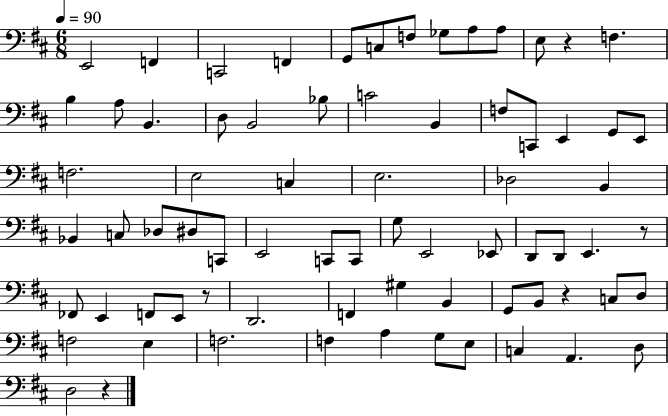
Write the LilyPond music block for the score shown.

{
  \clef bass
  \numericTimeSignature
  \time 6/8
  \key d \major
  \tempo 4 = 90
  e,2 f,4 | c,2 f,4 | g,8 c8 f8 ges8 a8 a8 | e8 r4 f4. | \break b4 a8 b,4. | d8 b,2 bes8 | c'2 b,4 | f8 c,8 e,4 g,8 e,8 | \break f2. | e2 c4 | e2. | des2 b,4 | \break bes,4 c8 des8 dis8 c,8 | e,2 c,8 c,8 | g8 e,2 ees,8 | d,8 d,8 e,4. r8 | \break fes,8 e,4 f,8 e,8 r8 | d,2. | f,4 gis4 b,4 | g,8 b,8 r4 c8 d8 | \break f2 e4 | f2. | f4 a4 g8 e8 | c4 a,4. d8 | \break d2 r4 | \bar "|."
}